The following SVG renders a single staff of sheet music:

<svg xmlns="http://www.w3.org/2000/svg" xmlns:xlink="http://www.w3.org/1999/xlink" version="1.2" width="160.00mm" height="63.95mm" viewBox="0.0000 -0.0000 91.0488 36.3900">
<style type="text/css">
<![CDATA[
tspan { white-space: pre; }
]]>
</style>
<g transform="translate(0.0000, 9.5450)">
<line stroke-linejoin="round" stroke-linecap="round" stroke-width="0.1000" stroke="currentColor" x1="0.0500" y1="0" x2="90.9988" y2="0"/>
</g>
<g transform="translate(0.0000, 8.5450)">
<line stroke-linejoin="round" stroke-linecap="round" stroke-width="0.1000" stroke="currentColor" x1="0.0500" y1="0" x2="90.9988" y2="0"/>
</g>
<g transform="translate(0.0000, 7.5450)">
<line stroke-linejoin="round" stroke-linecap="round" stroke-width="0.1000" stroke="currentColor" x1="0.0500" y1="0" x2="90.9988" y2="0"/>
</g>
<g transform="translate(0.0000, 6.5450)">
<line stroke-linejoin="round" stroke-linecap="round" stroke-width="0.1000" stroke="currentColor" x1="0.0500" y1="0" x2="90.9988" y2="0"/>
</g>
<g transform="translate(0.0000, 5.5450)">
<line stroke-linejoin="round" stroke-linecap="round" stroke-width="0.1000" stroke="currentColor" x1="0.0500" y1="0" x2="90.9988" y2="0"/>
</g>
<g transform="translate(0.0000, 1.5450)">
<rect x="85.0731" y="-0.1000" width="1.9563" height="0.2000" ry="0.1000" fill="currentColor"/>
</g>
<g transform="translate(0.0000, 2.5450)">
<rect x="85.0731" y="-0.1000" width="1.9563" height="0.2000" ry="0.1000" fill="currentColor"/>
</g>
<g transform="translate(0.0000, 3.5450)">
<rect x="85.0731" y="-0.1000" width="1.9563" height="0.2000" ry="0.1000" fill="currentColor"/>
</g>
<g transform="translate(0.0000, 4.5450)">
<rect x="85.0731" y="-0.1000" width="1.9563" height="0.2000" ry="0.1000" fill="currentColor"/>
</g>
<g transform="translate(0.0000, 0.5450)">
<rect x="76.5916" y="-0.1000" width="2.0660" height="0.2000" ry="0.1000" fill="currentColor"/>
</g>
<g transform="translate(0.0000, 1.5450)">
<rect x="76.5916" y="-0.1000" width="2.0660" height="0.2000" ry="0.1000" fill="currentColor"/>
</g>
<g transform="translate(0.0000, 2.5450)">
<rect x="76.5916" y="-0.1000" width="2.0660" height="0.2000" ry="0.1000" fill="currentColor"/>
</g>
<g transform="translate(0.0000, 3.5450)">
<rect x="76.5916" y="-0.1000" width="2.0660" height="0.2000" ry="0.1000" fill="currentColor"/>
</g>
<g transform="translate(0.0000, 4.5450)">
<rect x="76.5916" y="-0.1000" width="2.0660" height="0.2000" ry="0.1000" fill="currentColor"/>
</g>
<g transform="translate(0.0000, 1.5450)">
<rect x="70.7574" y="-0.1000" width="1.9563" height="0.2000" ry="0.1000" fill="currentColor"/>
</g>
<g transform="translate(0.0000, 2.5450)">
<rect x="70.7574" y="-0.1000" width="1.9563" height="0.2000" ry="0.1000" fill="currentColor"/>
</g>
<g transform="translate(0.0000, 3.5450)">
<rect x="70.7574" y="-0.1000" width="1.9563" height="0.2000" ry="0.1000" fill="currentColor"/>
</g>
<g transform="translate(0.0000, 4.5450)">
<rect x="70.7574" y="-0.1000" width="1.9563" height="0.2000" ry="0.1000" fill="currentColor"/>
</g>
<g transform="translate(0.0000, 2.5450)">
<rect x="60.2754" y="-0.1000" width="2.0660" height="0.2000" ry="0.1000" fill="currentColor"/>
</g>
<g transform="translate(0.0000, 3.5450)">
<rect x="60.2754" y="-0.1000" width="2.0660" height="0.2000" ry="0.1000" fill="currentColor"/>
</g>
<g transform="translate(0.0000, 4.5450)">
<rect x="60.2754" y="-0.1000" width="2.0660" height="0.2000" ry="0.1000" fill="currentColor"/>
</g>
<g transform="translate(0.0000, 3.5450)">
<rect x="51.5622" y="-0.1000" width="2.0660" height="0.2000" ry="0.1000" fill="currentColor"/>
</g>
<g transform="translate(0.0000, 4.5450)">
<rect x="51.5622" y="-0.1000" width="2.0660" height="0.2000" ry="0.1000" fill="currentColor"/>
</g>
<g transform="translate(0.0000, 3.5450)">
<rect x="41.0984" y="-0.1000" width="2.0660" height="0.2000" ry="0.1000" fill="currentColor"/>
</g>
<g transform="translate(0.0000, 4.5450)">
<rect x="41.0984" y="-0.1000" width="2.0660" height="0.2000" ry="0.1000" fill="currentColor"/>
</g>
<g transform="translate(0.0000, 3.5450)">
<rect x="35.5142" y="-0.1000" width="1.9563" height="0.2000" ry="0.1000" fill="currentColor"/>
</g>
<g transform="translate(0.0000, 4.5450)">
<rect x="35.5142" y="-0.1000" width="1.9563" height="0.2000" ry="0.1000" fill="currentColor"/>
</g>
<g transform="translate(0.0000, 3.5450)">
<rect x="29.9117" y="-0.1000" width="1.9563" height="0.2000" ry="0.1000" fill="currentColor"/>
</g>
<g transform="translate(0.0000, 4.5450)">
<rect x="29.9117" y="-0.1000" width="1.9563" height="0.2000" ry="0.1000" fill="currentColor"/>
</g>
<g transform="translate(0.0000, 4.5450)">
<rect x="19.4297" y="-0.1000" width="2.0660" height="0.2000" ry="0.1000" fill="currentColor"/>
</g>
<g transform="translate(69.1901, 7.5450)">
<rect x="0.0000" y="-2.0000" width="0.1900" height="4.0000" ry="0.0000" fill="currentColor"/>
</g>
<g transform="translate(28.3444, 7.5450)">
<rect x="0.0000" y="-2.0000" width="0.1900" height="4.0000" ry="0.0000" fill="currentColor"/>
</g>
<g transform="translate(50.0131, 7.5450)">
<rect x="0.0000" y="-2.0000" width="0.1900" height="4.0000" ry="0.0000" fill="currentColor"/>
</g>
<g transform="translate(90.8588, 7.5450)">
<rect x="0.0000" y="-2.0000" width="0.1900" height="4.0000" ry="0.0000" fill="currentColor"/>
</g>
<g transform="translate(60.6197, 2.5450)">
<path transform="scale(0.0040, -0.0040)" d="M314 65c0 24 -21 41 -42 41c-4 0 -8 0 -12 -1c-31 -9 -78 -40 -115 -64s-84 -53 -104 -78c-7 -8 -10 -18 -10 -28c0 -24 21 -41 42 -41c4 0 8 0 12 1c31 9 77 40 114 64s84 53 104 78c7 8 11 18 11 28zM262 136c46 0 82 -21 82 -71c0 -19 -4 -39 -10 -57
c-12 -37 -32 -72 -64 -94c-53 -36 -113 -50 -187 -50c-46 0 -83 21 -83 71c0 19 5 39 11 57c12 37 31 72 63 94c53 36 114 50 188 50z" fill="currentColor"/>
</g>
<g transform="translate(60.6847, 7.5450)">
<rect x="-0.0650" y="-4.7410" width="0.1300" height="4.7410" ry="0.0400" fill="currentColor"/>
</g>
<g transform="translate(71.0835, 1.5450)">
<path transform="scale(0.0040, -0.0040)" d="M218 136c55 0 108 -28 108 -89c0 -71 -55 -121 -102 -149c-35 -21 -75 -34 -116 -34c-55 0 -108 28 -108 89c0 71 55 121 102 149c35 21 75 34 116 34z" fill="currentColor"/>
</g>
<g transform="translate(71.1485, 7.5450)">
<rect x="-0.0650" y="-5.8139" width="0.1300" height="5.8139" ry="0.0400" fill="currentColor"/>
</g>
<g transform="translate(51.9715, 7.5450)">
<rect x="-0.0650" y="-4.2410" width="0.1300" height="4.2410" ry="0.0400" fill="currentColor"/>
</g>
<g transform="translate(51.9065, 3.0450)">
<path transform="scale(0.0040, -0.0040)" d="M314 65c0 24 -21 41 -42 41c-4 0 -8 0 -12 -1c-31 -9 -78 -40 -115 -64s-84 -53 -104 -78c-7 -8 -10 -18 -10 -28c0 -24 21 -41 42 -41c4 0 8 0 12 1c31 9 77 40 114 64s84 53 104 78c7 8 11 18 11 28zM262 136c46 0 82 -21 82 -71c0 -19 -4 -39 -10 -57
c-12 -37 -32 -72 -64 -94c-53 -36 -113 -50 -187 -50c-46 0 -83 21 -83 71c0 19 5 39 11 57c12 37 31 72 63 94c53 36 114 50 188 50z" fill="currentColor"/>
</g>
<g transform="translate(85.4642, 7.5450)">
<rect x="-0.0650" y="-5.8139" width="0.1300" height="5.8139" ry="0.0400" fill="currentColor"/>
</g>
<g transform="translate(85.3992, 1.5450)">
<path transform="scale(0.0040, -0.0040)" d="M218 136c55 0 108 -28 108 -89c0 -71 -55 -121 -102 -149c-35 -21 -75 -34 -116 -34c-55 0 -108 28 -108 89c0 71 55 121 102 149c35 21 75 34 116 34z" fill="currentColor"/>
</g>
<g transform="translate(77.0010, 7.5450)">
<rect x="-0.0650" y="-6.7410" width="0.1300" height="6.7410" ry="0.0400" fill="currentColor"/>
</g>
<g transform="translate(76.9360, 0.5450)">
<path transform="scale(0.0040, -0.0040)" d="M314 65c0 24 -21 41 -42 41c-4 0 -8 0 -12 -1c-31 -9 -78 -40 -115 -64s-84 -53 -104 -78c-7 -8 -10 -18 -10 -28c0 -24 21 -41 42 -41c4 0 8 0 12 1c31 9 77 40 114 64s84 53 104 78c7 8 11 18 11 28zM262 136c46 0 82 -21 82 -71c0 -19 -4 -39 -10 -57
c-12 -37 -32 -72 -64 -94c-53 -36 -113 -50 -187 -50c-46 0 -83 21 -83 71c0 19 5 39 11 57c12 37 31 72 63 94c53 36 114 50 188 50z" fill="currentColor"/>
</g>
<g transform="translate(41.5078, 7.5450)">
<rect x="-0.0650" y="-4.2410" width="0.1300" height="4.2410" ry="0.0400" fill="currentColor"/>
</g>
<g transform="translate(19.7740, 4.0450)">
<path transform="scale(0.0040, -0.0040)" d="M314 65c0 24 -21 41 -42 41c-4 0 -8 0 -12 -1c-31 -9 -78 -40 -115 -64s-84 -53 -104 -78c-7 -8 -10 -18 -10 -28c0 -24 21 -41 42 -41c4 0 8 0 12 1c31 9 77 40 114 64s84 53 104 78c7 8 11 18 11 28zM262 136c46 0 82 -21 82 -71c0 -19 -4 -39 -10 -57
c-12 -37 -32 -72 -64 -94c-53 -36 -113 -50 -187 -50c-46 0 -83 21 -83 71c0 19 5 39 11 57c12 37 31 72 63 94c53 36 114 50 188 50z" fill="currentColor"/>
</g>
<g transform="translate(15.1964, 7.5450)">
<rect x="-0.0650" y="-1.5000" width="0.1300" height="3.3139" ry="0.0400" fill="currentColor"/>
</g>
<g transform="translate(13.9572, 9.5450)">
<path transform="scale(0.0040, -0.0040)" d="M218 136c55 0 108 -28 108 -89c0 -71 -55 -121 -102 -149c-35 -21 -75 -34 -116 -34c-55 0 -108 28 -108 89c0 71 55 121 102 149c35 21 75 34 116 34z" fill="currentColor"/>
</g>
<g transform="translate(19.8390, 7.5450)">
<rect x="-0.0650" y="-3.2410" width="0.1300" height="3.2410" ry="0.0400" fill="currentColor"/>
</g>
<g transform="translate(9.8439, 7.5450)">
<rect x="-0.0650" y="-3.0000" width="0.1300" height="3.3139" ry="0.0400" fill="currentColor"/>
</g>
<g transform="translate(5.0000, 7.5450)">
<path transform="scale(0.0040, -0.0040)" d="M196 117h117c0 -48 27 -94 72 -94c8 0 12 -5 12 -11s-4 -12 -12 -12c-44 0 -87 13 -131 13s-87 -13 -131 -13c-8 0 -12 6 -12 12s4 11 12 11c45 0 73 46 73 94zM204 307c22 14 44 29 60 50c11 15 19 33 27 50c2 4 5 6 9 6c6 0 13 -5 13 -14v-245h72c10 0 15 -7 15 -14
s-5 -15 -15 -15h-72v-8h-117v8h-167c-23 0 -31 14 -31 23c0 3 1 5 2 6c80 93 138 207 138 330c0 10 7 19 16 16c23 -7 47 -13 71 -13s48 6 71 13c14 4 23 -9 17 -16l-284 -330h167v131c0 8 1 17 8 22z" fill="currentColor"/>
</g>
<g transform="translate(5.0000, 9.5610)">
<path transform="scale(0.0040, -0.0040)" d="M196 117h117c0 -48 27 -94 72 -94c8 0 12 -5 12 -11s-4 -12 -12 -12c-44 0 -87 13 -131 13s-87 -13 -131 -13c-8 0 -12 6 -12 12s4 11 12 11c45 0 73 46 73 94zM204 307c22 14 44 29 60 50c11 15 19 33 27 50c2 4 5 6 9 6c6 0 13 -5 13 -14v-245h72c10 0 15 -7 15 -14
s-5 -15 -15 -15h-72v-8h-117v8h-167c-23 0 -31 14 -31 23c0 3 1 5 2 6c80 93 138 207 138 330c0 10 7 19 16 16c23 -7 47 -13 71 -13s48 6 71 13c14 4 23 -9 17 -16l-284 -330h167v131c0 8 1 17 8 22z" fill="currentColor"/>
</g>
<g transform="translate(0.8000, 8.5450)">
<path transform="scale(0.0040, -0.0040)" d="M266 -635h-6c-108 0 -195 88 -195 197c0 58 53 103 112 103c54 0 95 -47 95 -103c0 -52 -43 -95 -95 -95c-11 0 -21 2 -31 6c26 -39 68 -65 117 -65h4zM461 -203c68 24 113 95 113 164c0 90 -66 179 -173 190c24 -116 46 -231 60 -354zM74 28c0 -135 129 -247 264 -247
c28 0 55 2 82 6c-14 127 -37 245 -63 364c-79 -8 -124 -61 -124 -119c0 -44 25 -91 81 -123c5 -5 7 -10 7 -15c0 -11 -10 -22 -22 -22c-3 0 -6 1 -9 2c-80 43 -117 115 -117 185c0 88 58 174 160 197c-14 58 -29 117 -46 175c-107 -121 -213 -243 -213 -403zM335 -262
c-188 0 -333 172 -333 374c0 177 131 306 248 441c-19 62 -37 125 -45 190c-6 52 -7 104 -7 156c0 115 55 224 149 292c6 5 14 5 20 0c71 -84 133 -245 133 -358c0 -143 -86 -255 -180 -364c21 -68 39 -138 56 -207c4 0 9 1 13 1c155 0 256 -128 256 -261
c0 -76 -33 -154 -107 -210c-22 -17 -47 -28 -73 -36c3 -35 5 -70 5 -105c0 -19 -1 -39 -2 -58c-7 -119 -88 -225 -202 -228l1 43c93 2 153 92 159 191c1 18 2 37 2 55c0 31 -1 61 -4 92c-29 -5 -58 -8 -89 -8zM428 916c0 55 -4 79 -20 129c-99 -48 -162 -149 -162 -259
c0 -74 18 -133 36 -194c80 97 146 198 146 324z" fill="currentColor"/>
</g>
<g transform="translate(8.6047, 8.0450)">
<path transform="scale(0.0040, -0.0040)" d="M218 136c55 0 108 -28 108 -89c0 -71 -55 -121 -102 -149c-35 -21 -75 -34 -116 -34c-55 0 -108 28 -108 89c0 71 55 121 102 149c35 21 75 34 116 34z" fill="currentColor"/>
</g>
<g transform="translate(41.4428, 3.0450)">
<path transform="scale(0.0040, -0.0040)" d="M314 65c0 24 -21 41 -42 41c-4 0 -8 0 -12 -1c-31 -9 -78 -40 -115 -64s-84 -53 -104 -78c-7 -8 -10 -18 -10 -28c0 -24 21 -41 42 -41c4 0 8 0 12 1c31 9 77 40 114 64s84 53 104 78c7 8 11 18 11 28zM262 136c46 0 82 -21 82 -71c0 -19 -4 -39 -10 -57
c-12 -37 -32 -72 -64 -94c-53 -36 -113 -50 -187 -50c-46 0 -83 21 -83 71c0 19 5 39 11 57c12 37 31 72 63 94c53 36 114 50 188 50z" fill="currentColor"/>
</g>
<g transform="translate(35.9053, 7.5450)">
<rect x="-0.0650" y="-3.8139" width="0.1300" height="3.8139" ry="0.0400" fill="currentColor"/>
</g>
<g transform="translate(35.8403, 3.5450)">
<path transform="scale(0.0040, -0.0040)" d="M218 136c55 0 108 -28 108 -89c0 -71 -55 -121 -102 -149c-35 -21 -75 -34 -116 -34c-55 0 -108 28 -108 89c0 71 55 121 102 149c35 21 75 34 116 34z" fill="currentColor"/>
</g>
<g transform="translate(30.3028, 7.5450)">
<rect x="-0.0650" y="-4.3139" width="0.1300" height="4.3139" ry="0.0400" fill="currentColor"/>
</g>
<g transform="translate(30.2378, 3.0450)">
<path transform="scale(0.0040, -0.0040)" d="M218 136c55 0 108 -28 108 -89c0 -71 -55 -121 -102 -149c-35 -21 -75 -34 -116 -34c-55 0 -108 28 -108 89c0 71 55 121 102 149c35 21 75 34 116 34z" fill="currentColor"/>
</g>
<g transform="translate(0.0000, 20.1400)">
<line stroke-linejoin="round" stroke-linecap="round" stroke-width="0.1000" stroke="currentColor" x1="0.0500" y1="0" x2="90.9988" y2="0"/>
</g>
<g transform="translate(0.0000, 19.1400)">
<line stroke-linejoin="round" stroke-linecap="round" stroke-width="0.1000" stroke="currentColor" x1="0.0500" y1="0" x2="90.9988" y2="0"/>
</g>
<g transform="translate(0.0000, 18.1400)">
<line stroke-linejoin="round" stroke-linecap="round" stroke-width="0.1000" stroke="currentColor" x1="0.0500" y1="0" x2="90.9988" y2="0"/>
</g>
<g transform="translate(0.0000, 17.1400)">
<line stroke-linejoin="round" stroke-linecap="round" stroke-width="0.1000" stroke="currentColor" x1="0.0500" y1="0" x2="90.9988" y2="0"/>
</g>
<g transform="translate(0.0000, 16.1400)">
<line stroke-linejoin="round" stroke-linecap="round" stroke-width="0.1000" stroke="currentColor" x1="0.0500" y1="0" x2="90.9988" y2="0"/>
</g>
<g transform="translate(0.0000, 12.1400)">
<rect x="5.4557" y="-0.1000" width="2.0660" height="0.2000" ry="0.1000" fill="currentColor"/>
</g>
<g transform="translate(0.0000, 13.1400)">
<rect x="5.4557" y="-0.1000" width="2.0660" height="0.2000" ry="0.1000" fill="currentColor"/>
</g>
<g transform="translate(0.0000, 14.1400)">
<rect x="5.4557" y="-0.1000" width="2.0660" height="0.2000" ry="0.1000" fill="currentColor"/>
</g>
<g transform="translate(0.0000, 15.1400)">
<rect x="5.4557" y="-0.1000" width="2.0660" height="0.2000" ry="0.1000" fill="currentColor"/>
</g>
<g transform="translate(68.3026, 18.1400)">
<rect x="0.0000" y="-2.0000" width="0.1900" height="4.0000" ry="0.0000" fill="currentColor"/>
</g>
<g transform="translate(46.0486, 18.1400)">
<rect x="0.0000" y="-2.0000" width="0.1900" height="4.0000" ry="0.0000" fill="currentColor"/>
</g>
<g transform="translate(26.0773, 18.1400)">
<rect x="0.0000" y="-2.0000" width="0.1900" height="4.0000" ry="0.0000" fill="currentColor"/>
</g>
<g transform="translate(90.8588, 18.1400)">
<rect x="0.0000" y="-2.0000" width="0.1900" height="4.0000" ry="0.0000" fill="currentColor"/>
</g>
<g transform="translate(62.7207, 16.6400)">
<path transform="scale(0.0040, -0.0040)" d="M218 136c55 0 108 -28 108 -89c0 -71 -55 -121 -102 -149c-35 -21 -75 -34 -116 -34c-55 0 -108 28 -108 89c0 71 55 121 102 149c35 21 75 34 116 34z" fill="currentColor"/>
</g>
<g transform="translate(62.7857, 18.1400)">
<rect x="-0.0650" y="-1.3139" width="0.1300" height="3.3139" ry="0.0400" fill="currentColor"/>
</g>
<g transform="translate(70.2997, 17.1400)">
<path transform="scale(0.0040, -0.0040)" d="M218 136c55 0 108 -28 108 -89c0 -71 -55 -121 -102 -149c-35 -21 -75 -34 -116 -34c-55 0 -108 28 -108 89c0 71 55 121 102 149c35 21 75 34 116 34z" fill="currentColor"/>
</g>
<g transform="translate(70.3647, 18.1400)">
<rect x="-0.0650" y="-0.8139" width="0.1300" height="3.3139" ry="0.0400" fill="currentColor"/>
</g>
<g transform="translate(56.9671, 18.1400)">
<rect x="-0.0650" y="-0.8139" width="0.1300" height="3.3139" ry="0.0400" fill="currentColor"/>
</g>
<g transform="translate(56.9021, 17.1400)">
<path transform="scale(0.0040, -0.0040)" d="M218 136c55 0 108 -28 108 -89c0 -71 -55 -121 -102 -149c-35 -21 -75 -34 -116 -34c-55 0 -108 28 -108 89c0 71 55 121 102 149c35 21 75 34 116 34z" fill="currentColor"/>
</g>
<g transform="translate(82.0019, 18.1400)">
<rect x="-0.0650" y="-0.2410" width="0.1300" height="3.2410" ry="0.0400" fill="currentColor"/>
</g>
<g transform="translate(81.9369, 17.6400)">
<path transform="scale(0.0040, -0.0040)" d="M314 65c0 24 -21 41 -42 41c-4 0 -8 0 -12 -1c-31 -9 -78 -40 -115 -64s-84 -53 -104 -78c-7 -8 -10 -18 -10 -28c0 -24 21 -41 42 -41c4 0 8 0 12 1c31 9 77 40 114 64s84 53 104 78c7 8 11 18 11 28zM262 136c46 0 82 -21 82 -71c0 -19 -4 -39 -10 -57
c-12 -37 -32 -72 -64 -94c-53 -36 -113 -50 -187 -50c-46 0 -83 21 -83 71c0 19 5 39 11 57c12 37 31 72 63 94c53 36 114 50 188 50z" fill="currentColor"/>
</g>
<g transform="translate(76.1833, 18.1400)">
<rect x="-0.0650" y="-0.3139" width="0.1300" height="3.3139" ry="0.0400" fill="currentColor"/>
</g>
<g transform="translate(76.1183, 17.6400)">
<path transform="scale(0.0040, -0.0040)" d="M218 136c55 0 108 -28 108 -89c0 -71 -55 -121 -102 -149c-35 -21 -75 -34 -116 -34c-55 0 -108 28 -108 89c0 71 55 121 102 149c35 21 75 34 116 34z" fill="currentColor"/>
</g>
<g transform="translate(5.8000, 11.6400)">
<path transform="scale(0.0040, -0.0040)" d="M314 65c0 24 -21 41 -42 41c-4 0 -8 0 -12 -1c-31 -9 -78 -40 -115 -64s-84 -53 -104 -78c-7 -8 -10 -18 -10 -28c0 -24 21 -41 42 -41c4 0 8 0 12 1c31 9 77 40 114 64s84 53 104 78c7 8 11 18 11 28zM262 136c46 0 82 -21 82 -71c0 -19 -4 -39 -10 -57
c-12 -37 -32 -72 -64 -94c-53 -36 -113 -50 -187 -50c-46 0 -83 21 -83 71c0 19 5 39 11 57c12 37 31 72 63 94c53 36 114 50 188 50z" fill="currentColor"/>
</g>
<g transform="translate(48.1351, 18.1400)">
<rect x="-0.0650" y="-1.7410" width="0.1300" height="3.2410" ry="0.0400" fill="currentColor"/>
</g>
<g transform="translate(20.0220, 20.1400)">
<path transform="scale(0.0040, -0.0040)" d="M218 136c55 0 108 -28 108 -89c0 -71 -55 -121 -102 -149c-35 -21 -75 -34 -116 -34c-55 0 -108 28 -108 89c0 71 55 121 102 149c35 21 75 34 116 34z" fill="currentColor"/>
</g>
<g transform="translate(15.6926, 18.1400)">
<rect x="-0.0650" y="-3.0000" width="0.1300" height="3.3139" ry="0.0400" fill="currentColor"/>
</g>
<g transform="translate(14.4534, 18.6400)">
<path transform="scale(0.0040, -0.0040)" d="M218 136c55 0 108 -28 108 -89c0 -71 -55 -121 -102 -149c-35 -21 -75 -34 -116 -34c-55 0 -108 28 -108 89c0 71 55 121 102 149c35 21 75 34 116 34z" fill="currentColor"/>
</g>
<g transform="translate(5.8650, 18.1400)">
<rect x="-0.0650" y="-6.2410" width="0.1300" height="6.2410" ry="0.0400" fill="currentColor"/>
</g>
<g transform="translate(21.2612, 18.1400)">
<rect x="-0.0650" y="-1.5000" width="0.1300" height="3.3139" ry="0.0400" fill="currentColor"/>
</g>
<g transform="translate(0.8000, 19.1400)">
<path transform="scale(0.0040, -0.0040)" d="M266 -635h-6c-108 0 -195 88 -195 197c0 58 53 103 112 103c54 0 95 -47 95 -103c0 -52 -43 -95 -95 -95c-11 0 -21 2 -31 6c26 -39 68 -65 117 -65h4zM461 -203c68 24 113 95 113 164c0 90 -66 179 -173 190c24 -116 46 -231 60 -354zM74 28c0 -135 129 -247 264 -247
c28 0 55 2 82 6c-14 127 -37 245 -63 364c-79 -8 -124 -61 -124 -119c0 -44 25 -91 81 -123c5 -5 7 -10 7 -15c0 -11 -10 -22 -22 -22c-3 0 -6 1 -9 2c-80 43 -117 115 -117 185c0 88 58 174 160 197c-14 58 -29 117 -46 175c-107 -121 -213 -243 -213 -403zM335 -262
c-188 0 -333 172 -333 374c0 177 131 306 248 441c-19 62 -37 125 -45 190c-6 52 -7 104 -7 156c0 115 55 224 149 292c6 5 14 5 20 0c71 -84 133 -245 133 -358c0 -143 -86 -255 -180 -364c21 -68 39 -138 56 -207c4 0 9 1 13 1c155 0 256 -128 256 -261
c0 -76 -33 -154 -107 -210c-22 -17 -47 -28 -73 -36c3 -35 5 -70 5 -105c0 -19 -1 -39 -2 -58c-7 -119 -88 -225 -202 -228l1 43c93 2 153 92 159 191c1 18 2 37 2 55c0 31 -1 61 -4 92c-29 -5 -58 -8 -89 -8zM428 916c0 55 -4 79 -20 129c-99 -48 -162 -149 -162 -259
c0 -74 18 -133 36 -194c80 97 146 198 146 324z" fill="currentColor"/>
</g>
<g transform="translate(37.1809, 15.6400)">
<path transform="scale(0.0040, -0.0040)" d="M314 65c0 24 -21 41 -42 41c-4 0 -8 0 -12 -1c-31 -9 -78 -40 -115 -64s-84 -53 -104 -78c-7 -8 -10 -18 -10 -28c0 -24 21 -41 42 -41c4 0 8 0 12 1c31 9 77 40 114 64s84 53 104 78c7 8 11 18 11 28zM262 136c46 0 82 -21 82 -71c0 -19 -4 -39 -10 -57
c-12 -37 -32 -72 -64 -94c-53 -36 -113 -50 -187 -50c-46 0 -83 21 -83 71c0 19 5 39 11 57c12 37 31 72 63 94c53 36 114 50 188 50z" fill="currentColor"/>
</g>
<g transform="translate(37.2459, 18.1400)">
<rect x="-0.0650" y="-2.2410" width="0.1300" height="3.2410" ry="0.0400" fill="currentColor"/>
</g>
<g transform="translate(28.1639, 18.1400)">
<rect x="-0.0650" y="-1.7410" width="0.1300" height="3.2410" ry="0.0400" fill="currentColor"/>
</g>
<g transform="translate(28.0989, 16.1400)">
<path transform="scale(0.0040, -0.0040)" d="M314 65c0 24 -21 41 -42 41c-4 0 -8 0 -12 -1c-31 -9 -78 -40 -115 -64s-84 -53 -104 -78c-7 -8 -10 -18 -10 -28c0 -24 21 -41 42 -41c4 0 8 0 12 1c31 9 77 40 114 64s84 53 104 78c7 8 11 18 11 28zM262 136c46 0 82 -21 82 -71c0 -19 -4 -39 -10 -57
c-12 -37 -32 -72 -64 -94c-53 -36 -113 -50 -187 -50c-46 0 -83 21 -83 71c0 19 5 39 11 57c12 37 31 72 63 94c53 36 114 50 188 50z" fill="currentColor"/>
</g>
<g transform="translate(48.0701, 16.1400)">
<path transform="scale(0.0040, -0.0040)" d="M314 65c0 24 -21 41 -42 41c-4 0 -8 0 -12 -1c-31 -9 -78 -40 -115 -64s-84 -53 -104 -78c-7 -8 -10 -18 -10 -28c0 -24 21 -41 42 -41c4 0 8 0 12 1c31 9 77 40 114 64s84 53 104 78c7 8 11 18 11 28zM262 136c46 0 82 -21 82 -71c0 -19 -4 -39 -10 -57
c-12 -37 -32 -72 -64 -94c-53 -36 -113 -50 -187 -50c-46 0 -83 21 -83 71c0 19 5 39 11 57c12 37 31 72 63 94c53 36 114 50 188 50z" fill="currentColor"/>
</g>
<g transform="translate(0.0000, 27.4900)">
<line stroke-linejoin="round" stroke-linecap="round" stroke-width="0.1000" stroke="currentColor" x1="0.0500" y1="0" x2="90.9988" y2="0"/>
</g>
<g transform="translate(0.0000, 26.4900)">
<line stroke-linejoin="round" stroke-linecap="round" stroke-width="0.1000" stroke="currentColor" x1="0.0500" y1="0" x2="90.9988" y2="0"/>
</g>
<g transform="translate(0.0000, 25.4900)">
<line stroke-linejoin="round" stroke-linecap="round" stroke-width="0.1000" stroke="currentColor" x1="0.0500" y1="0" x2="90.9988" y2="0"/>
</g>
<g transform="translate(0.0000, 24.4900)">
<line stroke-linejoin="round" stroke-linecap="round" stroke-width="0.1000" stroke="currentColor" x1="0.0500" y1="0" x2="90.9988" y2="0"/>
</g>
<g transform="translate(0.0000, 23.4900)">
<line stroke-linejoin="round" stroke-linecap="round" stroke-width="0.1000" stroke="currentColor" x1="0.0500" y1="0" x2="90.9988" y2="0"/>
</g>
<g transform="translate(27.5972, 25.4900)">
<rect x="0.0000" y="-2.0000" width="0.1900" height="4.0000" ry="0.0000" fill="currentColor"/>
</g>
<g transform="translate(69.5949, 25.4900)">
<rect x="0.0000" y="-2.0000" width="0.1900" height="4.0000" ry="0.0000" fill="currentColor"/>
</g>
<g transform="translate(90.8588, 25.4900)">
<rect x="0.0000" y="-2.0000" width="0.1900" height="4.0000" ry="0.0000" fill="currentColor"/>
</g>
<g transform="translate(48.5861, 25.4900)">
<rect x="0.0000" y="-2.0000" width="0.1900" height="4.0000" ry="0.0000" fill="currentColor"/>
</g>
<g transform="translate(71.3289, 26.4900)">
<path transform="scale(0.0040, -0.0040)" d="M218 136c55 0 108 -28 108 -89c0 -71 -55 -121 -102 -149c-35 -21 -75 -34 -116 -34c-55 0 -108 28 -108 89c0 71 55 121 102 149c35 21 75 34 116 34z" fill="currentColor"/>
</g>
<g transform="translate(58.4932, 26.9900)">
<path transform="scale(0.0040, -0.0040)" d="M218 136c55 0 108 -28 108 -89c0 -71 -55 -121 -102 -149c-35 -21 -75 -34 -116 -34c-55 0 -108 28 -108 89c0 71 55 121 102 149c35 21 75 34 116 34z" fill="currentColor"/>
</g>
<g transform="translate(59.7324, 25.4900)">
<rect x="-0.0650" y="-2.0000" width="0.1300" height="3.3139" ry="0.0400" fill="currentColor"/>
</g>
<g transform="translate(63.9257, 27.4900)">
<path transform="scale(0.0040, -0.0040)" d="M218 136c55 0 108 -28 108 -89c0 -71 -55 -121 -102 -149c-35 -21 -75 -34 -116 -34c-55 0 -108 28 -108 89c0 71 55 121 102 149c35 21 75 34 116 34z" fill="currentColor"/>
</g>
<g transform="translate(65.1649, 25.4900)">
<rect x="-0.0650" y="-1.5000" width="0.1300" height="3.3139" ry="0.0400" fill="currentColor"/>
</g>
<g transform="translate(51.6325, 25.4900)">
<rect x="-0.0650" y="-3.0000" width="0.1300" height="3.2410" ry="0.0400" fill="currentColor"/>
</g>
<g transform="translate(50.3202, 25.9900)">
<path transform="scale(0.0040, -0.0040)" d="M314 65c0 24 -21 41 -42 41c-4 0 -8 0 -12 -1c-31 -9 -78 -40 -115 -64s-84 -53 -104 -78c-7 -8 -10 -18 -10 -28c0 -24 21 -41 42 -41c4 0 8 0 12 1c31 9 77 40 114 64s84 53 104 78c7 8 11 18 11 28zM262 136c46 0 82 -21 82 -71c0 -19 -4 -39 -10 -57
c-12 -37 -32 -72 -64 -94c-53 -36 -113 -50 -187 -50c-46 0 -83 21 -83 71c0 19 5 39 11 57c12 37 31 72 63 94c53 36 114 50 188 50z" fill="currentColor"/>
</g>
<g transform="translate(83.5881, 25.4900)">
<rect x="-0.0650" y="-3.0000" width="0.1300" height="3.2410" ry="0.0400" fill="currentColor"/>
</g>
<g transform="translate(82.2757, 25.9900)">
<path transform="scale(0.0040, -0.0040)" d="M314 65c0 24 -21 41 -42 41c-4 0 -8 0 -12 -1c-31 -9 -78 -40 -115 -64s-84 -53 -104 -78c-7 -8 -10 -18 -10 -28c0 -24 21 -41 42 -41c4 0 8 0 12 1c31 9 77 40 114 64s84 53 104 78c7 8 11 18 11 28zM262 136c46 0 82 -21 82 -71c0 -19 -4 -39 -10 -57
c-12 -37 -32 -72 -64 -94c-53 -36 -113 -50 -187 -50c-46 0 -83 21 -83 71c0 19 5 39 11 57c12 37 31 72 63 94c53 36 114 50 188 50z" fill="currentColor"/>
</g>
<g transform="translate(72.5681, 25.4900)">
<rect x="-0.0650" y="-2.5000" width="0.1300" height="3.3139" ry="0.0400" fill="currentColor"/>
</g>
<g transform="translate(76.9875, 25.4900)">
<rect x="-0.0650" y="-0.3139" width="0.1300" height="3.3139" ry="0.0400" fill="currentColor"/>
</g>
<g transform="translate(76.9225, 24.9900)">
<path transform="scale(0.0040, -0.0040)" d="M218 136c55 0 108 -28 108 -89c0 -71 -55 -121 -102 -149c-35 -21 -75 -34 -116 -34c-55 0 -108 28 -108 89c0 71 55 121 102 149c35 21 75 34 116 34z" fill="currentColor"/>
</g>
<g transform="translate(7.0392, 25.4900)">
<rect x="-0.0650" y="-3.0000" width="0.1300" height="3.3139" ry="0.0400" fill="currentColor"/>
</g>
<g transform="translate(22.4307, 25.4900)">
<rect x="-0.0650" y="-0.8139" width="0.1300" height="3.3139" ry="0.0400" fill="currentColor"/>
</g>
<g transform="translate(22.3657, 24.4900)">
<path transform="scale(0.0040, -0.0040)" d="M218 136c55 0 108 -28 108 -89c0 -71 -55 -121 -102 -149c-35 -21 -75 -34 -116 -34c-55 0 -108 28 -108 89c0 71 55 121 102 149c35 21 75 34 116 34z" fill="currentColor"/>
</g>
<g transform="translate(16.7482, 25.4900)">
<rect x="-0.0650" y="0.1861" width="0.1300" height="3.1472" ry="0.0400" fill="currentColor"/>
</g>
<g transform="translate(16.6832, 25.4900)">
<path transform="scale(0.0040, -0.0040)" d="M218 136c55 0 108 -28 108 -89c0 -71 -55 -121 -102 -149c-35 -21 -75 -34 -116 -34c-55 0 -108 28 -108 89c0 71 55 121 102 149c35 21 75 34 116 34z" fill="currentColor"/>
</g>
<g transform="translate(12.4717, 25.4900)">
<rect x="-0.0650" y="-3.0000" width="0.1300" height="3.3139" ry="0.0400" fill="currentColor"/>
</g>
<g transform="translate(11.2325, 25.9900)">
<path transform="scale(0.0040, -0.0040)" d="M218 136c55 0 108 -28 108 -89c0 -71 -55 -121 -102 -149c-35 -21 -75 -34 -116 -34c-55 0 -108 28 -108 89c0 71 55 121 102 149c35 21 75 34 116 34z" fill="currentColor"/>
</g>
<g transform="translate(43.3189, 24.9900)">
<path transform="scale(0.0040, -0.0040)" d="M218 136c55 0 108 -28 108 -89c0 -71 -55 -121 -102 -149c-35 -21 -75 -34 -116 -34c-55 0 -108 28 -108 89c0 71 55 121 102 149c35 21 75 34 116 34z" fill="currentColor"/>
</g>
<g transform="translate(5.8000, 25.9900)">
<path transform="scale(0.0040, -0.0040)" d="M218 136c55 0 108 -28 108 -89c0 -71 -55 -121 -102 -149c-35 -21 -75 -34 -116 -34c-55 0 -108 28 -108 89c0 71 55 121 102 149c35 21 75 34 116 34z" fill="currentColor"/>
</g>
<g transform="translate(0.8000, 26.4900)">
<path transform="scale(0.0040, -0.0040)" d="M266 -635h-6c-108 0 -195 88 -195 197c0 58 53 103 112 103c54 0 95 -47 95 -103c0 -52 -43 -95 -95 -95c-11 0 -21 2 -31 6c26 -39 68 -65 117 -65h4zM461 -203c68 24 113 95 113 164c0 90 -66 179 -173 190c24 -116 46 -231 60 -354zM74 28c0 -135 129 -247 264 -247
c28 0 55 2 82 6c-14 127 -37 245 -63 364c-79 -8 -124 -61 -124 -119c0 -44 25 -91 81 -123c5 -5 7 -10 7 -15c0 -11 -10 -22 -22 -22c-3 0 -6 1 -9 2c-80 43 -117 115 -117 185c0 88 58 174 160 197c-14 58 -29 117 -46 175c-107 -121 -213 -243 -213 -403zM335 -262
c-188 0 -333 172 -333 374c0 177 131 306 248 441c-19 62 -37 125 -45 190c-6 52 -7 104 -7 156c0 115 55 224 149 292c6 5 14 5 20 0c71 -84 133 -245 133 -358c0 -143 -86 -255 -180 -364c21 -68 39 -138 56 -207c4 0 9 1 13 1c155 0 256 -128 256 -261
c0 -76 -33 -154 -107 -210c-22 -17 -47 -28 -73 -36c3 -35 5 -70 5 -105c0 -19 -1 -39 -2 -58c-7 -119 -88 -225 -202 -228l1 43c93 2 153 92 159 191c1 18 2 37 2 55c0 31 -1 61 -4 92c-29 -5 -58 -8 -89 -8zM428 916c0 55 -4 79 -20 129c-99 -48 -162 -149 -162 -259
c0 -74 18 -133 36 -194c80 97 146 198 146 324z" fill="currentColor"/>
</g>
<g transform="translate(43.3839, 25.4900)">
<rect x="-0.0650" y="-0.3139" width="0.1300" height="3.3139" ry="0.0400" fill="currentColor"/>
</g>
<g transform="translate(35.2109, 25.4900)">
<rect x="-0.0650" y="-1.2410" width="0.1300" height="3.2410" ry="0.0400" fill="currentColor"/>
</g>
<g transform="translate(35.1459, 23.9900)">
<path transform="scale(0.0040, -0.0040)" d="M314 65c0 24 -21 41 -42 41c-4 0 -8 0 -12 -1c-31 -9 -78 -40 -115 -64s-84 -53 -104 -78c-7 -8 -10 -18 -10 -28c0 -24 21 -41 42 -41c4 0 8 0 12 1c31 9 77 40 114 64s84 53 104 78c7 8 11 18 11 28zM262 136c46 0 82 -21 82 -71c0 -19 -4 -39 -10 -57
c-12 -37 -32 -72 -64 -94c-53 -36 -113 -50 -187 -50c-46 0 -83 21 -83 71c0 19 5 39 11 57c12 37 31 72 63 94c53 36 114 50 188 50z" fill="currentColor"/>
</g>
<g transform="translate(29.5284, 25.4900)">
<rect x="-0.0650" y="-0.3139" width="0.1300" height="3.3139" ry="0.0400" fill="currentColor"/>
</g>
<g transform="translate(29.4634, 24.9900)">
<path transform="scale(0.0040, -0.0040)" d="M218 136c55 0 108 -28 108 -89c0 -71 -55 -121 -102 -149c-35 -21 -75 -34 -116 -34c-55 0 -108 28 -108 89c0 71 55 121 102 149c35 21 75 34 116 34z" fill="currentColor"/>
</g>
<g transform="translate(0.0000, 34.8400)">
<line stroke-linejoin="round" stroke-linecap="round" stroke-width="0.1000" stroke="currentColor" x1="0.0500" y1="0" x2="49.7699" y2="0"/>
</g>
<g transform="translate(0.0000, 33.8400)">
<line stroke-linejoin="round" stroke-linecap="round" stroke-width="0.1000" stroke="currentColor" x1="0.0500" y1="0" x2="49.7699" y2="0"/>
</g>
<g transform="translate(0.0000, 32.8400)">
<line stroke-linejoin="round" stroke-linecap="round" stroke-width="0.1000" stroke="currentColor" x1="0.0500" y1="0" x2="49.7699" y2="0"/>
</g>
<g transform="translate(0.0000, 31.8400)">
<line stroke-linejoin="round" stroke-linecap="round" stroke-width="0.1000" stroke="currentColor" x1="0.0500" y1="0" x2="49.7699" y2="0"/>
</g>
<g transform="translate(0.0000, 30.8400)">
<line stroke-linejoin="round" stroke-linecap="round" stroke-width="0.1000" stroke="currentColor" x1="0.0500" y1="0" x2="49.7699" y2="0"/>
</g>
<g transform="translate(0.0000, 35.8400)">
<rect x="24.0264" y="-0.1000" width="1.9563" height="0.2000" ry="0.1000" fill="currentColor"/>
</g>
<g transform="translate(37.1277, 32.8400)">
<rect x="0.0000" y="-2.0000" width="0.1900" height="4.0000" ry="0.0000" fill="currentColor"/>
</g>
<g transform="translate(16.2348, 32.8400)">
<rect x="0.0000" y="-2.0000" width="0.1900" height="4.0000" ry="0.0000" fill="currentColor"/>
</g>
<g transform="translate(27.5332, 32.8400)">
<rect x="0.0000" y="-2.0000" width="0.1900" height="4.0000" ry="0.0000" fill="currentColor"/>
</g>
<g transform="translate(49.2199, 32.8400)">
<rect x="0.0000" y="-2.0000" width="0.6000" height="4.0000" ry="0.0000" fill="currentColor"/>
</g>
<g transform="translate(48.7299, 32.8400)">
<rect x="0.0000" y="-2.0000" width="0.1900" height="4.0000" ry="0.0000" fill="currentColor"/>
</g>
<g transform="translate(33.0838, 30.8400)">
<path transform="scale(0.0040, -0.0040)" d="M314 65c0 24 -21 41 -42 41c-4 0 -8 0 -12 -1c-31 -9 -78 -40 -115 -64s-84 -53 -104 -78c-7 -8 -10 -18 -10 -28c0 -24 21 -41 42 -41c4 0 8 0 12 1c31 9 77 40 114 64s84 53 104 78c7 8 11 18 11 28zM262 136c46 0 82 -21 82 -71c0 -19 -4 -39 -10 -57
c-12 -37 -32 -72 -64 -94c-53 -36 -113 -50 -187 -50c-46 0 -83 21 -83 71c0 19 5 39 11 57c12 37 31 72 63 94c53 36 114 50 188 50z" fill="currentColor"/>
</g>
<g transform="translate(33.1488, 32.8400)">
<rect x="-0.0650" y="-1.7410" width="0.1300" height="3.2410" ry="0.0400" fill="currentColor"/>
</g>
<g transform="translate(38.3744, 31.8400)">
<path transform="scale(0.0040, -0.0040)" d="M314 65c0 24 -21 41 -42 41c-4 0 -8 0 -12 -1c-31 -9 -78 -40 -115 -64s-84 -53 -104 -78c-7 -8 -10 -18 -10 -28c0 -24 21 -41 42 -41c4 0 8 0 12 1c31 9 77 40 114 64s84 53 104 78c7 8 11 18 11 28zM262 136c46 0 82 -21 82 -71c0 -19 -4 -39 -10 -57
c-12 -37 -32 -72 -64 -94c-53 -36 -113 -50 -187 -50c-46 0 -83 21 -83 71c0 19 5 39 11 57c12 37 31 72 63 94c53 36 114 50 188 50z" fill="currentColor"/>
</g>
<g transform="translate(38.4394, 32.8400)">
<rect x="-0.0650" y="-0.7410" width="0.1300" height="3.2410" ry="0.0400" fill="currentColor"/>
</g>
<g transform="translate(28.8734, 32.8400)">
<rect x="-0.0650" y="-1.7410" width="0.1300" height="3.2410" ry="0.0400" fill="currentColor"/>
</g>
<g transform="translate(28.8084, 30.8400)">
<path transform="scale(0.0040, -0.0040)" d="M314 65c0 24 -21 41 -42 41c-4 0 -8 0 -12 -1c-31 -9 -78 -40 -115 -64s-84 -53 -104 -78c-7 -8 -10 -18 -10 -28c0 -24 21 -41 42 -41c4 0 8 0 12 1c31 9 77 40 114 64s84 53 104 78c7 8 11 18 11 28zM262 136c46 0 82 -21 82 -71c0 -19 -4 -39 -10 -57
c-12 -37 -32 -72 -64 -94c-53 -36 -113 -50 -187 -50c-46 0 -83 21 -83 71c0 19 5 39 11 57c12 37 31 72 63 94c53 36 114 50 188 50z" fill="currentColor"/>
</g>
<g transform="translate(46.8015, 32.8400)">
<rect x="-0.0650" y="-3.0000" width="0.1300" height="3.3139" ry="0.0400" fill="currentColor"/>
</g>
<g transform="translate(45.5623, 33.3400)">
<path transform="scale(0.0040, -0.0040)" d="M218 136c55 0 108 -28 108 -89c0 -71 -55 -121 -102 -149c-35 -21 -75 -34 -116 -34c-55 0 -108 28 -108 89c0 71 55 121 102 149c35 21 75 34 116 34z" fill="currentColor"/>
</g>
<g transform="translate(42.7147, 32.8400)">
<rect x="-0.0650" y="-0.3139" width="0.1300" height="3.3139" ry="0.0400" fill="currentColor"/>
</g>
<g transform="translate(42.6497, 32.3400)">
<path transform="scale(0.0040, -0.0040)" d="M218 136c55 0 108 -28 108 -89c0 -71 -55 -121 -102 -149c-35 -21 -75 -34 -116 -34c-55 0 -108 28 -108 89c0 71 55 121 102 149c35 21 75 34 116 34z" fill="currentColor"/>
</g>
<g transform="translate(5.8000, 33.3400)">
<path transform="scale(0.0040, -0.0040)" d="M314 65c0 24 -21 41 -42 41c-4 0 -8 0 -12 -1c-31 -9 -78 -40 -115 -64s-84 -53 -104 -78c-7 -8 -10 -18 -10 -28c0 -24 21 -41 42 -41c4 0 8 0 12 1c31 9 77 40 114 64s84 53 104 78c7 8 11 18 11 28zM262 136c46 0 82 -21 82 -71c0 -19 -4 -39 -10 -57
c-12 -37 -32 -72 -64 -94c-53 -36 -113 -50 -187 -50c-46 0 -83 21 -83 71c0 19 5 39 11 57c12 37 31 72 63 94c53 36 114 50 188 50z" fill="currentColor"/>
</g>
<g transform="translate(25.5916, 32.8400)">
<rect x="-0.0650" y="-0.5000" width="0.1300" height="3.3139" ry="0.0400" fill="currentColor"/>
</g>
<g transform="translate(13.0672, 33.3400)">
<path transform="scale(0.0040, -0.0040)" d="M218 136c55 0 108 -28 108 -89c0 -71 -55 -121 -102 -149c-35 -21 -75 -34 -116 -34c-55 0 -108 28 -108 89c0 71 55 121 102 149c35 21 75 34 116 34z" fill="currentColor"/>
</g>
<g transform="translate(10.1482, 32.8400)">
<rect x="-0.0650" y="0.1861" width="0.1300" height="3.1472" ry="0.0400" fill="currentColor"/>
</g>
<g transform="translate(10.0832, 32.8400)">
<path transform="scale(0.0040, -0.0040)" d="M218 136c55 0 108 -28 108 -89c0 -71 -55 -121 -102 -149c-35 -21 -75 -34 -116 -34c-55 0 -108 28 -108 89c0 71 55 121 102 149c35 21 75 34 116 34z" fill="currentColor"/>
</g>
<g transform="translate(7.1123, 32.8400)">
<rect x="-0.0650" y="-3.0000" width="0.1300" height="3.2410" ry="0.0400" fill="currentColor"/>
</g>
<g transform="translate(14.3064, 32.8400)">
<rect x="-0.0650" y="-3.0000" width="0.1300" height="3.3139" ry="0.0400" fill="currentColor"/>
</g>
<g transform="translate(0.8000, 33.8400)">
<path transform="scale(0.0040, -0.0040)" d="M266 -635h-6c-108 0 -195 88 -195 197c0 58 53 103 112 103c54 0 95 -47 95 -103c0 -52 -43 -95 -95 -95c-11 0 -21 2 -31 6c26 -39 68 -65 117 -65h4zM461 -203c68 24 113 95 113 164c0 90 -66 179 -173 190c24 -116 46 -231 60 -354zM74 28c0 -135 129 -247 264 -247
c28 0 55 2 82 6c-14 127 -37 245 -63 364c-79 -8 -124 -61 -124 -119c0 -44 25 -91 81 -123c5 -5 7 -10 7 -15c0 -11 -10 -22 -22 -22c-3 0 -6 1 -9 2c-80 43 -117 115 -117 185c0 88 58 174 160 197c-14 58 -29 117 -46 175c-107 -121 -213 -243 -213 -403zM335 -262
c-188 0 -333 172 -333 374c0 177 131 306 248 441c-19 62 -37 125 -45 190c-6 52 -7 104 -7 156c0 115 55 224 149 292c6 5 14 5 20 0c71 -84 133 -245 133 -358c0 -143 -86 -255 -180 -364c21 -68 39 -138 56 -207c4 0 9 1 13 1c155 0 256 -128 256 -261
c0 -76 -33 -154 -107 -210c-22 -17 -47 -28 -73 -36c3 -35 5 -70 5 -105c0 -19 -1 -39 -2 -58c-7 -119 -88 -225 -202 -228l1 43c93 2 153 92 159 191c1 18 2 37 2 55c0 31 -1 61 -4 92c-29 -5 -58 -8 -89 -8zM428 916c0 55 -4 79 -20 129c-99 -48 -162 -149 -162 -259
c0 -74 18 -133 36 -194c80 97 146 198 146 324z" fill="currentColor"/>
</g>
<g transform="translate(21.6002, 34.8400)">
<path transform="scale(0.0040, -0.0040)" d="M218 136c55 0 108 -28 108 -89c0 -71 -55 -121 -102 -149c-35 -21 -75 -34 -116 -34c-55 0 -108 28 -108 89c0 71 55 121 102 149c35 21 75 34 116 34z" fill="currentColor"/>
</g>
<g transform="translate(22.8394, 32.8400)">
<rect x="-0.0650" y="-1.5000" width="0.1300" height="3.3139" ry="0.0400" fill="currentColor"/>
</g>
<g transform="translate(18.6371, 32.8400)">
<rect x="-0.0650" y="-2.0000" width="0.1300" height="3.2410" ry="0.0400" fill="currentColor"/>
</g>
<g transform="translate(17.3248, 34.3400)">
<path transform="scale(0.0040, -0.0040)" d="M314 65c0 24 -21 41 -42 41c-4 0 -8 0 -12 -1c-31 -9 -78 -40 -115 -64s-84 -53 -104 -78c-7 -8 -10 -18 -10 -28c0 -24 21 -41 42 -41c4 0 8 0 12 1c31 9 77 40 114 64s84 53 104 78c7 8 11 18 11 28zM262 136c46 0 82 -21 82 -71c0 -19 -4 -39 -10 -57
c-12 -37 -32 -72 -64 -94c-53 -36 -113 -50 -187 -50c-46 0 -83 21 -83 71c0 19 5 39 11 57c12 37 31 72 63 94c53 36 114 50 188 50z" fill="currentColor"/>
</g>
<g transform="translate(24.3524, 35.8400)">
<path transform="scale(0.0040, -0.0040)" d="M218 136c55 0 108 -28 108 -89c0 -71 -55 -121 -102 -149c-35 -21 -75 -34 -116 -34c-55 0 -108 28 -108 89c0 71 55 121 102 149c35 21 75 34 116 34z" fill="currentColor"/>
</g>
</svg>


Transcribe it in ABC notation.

X:1
T:
M:4/4
L:1/8
K:C
A2 E2 b4 | d'2 c'2 d'4 | d'4 e'4 | g'2 b'4 g'2 |
a'4 A2 E2 | f4 g4 | f4 d2 e2 | d2 c2 c4 |
A2 A2 B2 d2 | c2 e4 c2 | A4 F2 E2 | G2 c2 A4 |
A4 B2 A2 | F4 E2 C2 | f4 f4 | d4 c2 A2 |]